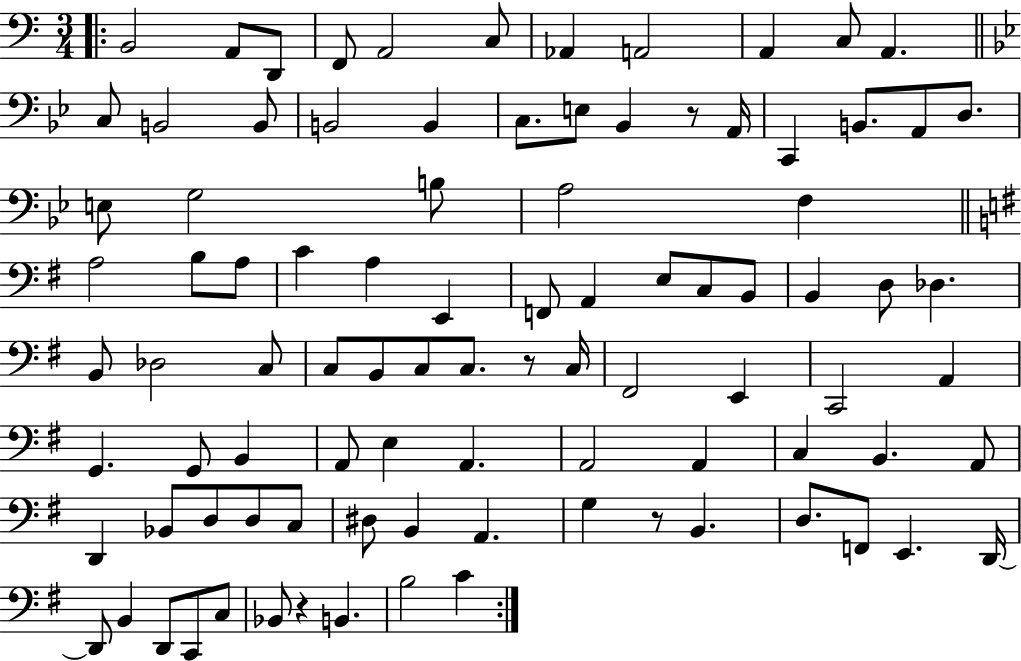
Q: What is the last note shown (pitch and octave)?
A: C4